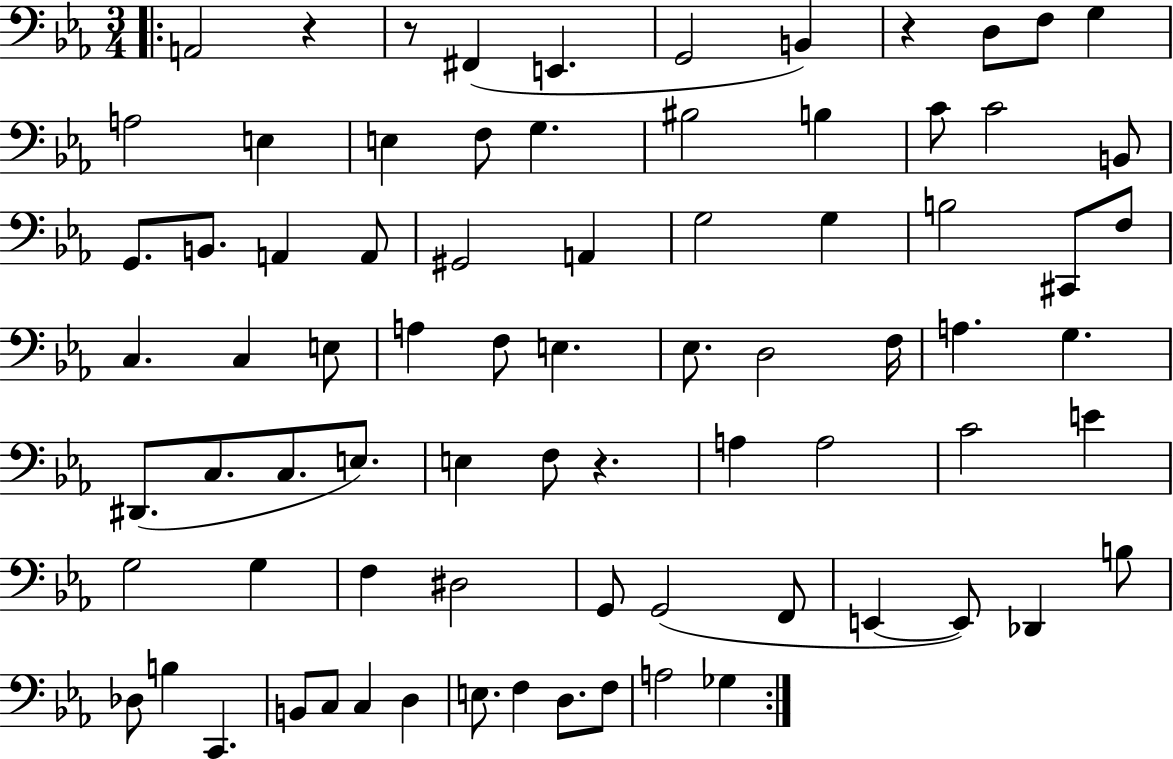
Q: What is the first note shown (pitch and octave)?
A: A2